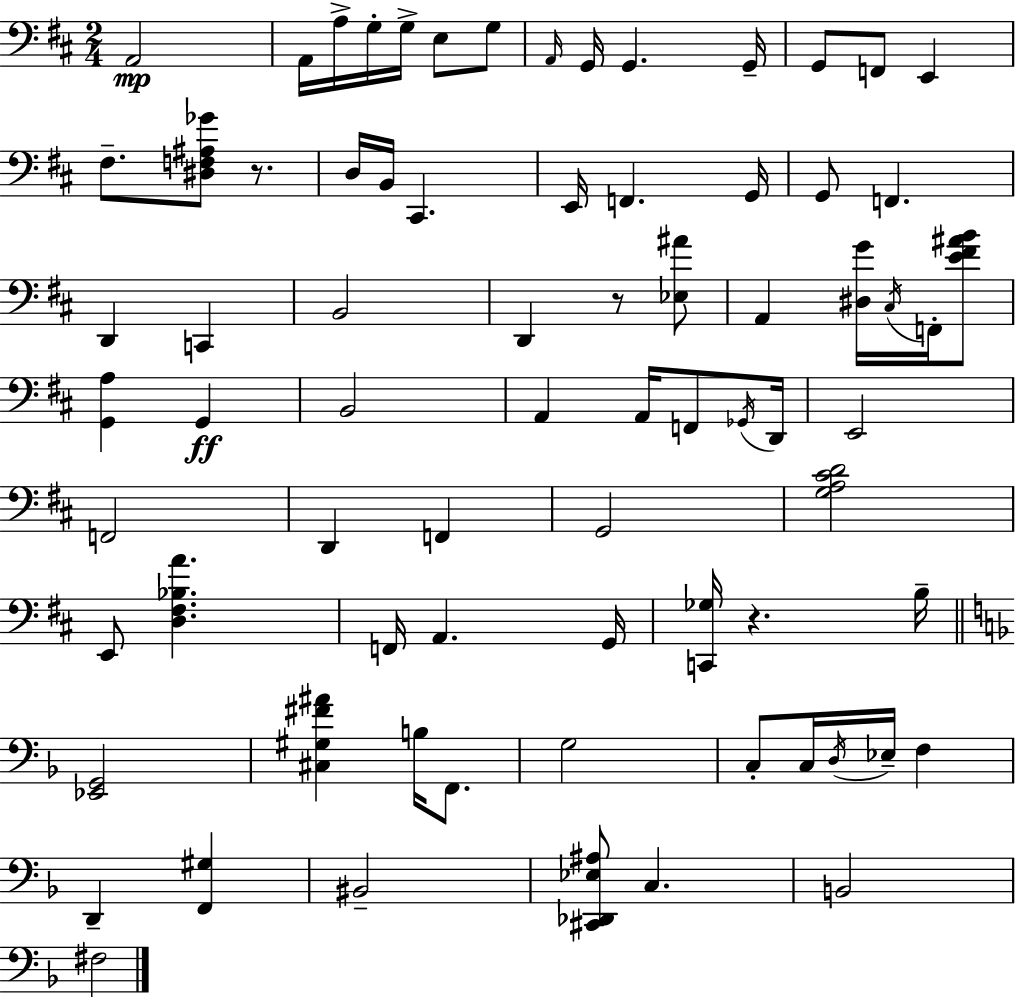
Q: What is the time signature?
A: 2/4